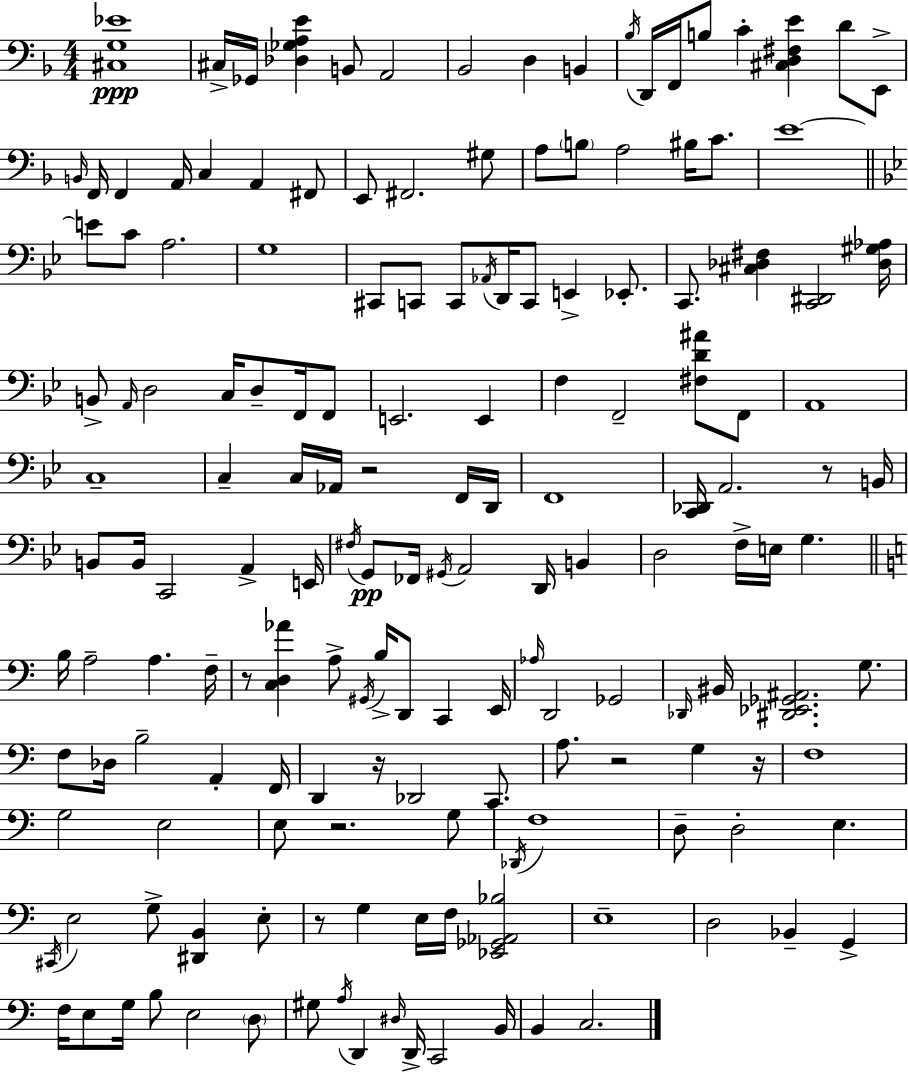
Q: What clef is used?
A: bass